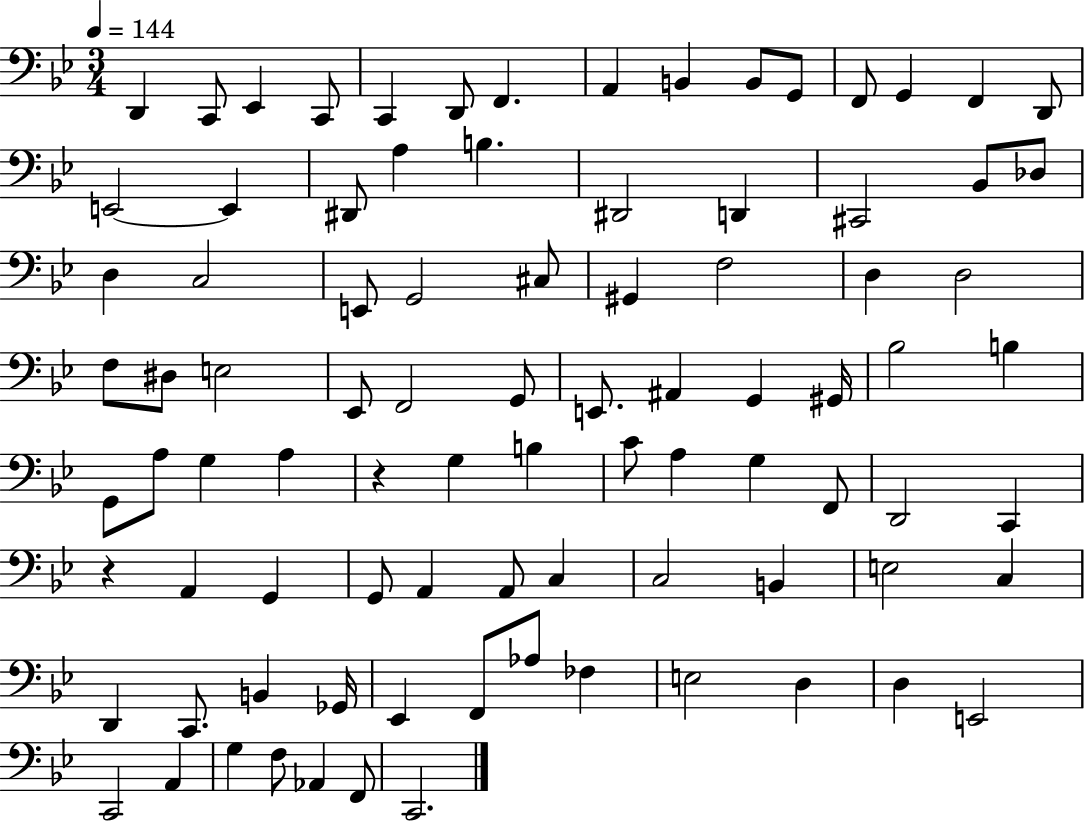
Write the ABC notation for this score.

X:1
T:
M:3/4
L:1/8
Q:1/4=144
K:Bb clef=bass
D,,2 C,, E,,2 C,, | C,,2 D,, F,,3 | A,,2 =B,,2 =B,, G,, | F,, G,,2 F,,2 D,, |
=E,,4- =E,,2 | ^D,, A,2 =B,3 | ^D,,4 =D,,2 | ^C,,4 B,, _D, |
D,2 C,4 | =E,, G,,4 ^C, | ^G,,2 F,4 | D,2 D,4 |
F, ^D, =E,4 | E,, F,,4 G,, | =E,,3/2 ^A,,2 G,,2 ^G,,/2 | B,4 =B,2 |
G,, A, G,2 A,2 | z2 G,2 =B,2 | C A,2 G,2 F,, | D,,4 C,,2 |
z2 A,,2 G,,2 | G,, A,,2 A,, C,2 | C,4 =B,,2 | =E,4 C,2 |
D,,2 C,,3/2 =B,,2 _G,,/2 | E,,2 F,, _A, _F,2 | =E,4 D,2 | D,2 =E,,4 |
C,,4 A,,2 | G,2 F, _A,,2 F,, | C,,6 |]